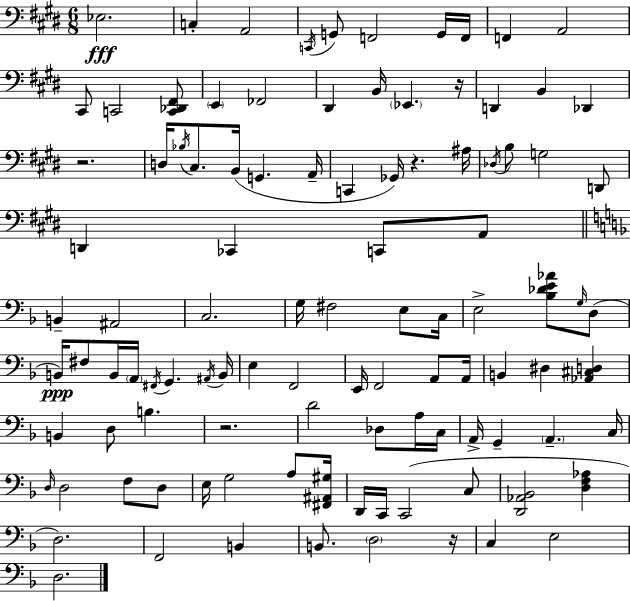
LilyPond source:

{
  \clef bass
  \numericTimeSignature
  \time 6/8
  \key e \major
  ees2.\fff | c4-. a,2 | \acciaccatura { c,16 } g,8 f,2 g,16 f,16 | f,4 a,2 | \break cis,8 c,2 <c, des, fis,>8 | \parenthesize e,4 fes,2 | dis,4 b,16 \parenthesize ees,4. r16 | d,4 b,4 des,4 | \break r2. | d16 \acciaccatura { bes16 } cis8. b,16( g,4. a,16-- | c,4 ges,16) r4. ais16 | \acciaccatura { des16 } b8 g2 d,8 | \break d,4 ces,4 c,8 a,8 | \bar "||" \break \key f \major b,4-- ais,2 | c2. | g16 fis2 e8 c16 | e2-> <bes des' e' aes'>8 \grace { g16 }( d8 | \break b,16\ppp) fis8 b,16 \parenthesize a,16 \acciaccatura { fis,16 } g,4. \acciaccatura { ais,16 } b,16 | e4 f,2 | e,16 f,2 a,8 a,16 | b,4 dis4 <aes, cis d>4 | \break b,4 d8 b4. | r2. | d'2 des8 a16 c16 | a,16-> g,4-- \parenthesize a,4.-- c16 | \break \grace { d16 } d2 f8 d8 | e16 g2 a8 <fis, ais, gis>16 | d,16 c,16 c,2( c8 | <d, aes, bes,>2 <d f aes>4 | \break d2.) | f,2 b,4 | b,8. \parenthesize d2 r16 | c4 e2 | \break d2. | \bar "|."
}